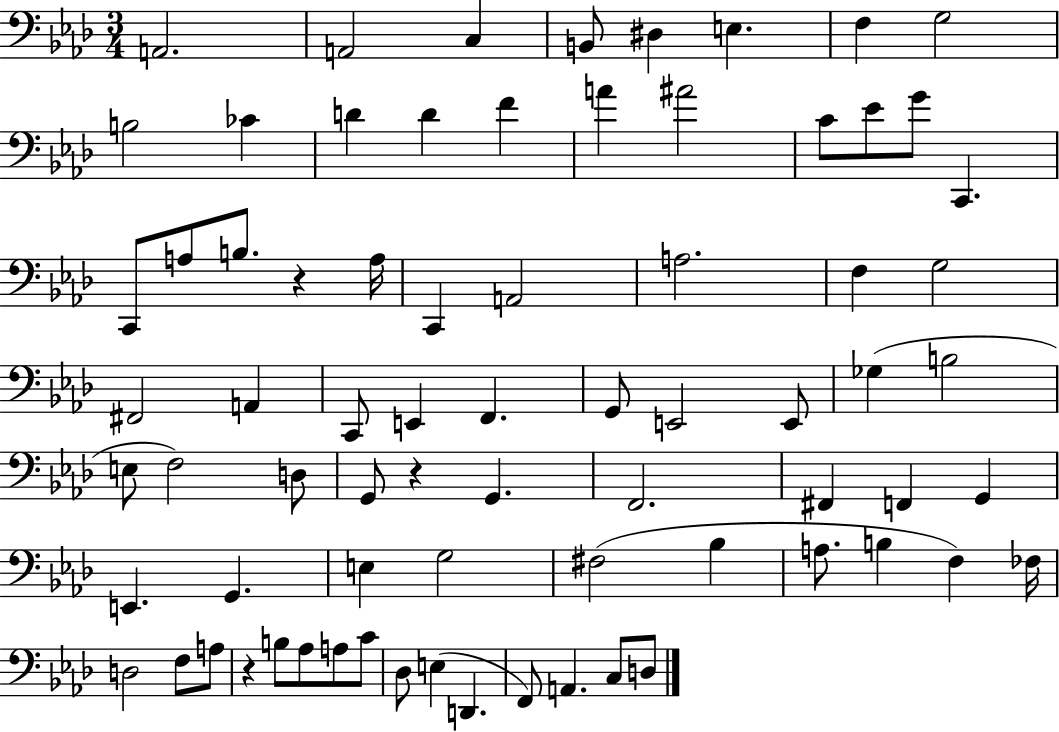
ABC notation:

X:1
T:
M:3/4
L:1/8
K:Ab clef=bass
=A,,6 | =A,,4 C,2 | =B,, ^D,2 =E,3 | F,2 G,4 |
=B,4 _C2 | =D2 =D2 F2 | =A2 ^A4 | C E G C,,3 |
C,, =A, =B,3/2 z2 =A,/2 | C,,2 =A,,4 | =A,6 | F,2 G,4 |
^F,,4 =A,,2 | C,, =E,,2 F,,3 | G,, =E,,4 =E,, | (_G,2 =B,4 |
=E, F,4) =D, | G,, z2 G,,3 | F,,6 | ^F,,2 =F,,2 G,,2 |
=E,,3 G,,3 | =E,2 G,4 | (^F,4 B,2 | =A,3/2 =B,2 F,2) _F,/2 |
=D,4 F, =A, | z2 =B, A, =A, C | D, (=E,2 =D,,3 | F,,) =A,,3 C, =D, |]